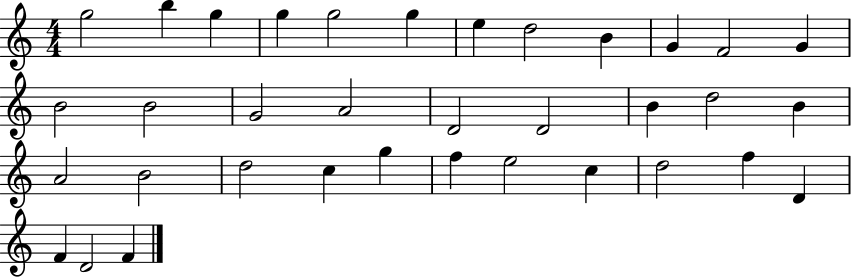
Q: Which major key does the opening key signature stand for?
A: C major